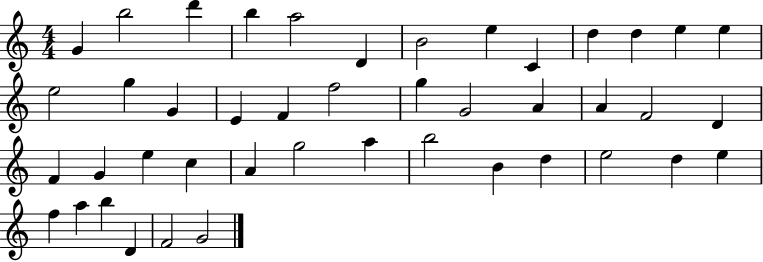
X:1
T:
M:4/4
L:1/8
K:C
G2 b4 d'2 | b2 a4 D2 | B4 e2 C2 | d2 d2 e2 e2 |
e4 g2 G2 | E2 F2 f4 | g2 G4 A2 | A2 F4 D2 |
F2 G2 e2 c2 | A2 g4 a2 | b4 B2 d2 | e4 d2 e2 |
f2 a2 b2 D2 | F4 G4 |]